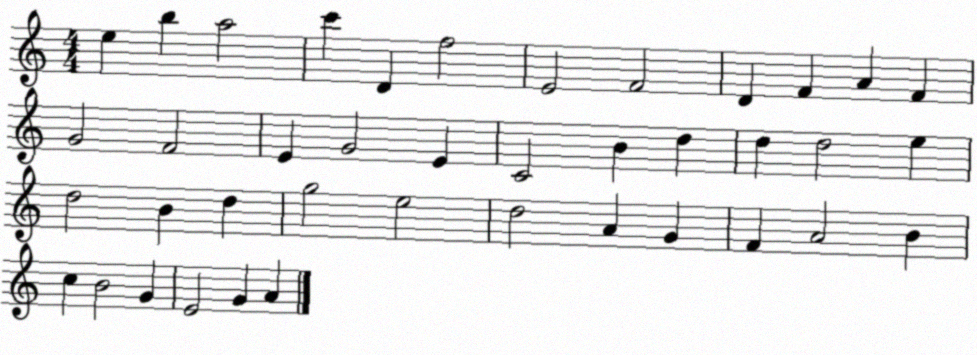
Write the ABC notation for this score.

X:1
T:
M:4/4
L:1/8
K:C
e2 b2 a4 | c'2 D2 f4 | E4 F4 | D2 F2 A2 F2 |
G4 F4 | E2 G4 E2 | C4 B2 d2 | d2 d4 e2 |
d4 B2 d2 | g4 e4 | d4 A2 G2 | F2 A4 B2 |
c2 B4 G2 | E4 G2 A2 |]